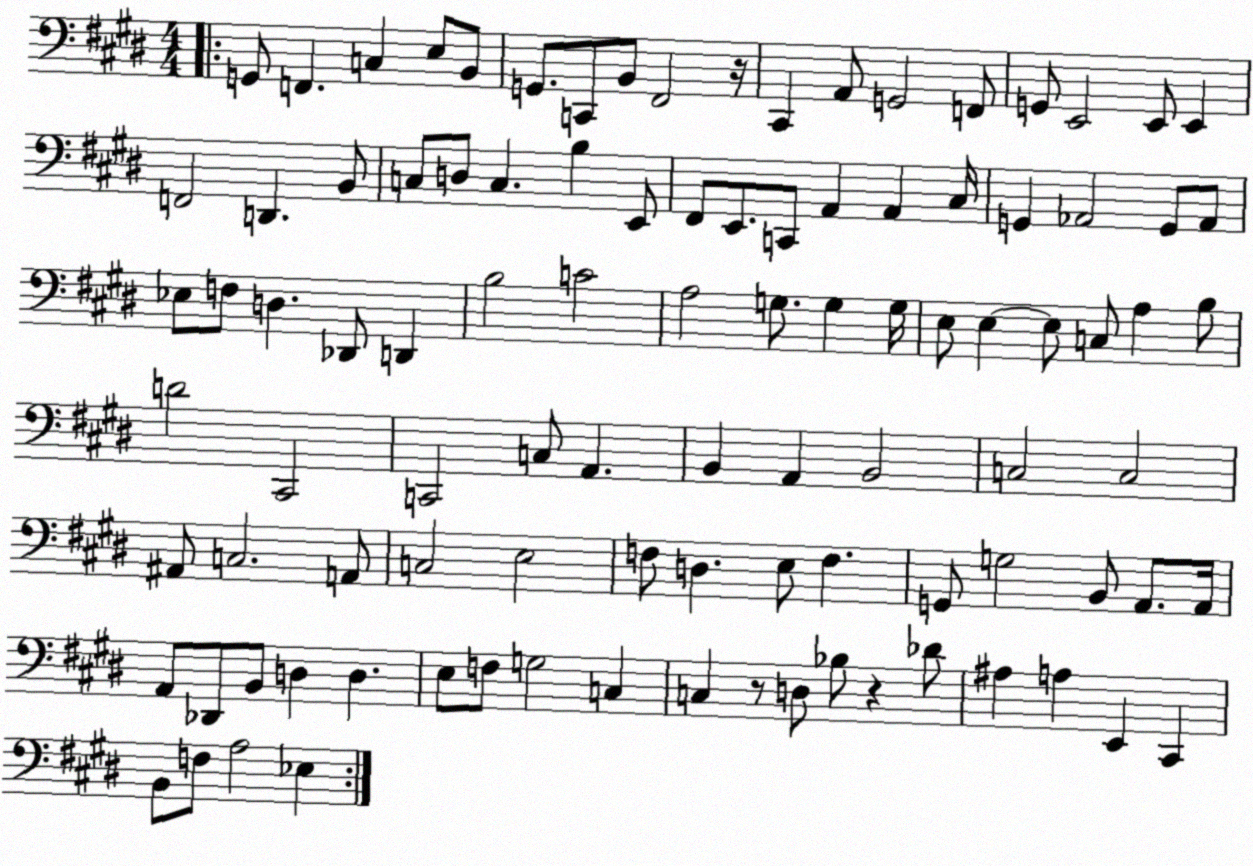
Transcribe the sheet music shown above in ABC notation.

X:1
T:
M:4/4
L:1/8
K:E clef=bass
|: =G,, =F,,3 =C,2 E, B,, | =G,,3/2 =C,, B,, F,,4 z/2 | C,,2 A,, =G,,4 =F,, | =G,, E,,4 E,, E,,2 |
=F,,4 =D,,3 B,, | =C, =D, =C,3 B,2 E,, | F,, E,,3/2 =C,, A,,2 A,,2 ^C,/2 | =G,,2 _A,,4 =G,, _A,, |
_E, =F, =D,3 _D,, =D,,2 | B,4 =C4 | A,4 =G,3/2 =G,2 =G,/2 | E, E,2- E, =C, A,2 B, |
=D4 C,,4 | =C,,4 =C, A,,3 | B,,2 A,,2 B,,4 | =C,4 =C,4 |
^A,, =C,6 =A,, | =C,4 E,4 | =F, =D,3 E, =F,3 | =G,, =G,4 B,, A,,3/2 A,,/2 |
A,, _D,, B,, =D,2 =D,3 | E, =F, =G,4 =C,2 | =C,2 z =D, _B, z2 _D | ^A,2 =A,2 E,,2 C,,2 |
B,, =F, A,4 _E,2 :|